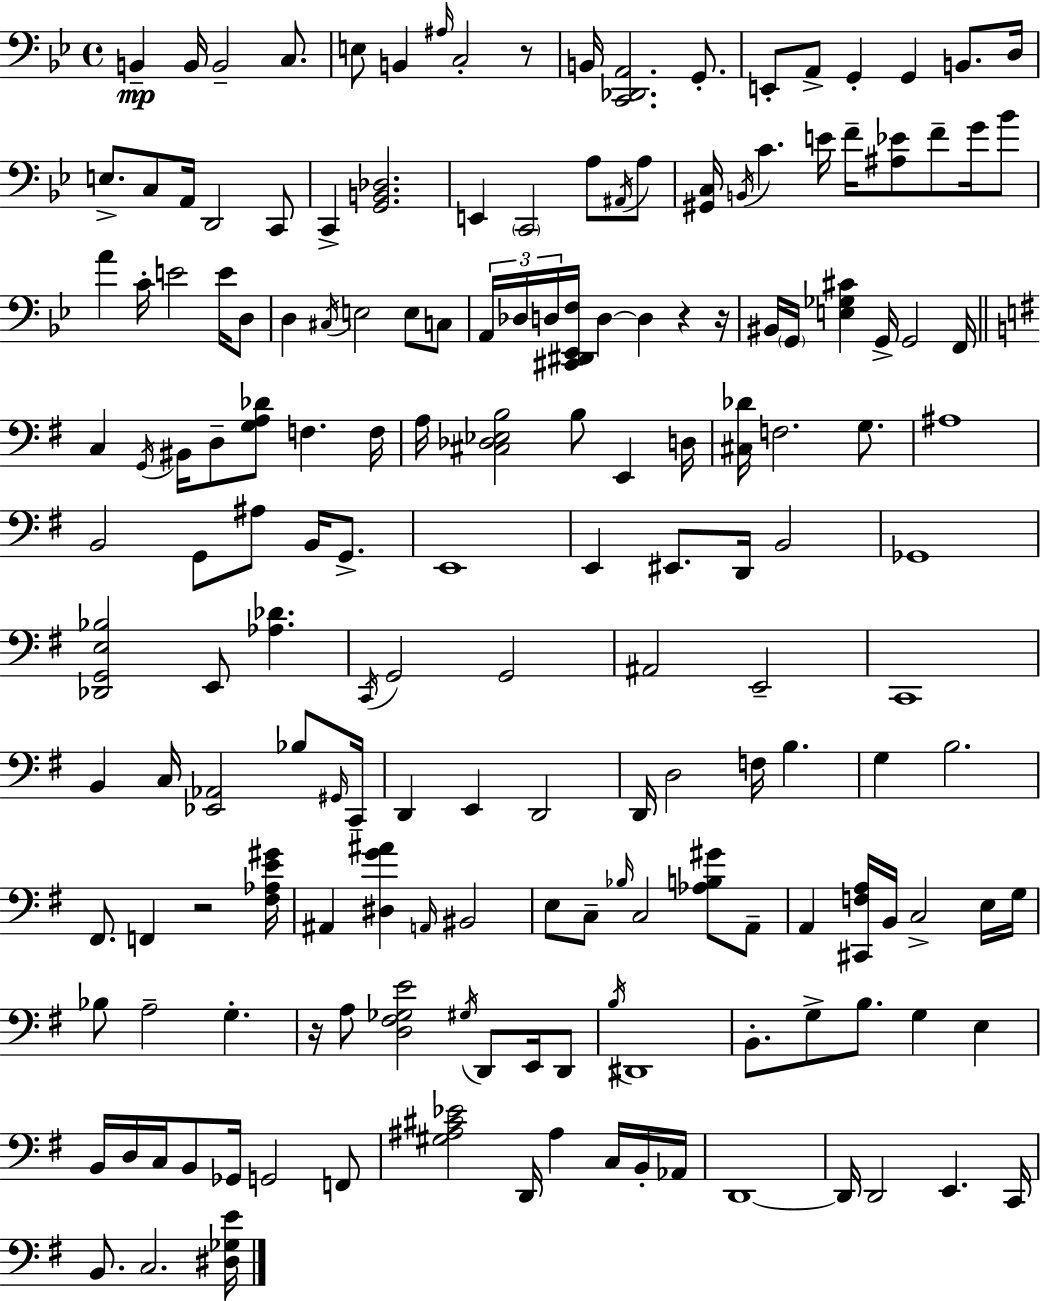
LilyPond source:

{
  \clef bass
  \time 4/4
  \defaultTimeSignature
  \key g \minor
  b,4--\mp b,16 b,2-- c8. | e8 b,4 \grace { ais16 } c2-. r8 | b,16 <c, des, a,>2. g,8.-. | e,8-. a,8-> g,4-. g,4 b,8. d16 | \break e8.-> c8 a,16 d,2 c,8 | c,4-> <g, b, des>2. | e,4 \parenthesize c,2 a8 \acciaccatura { ais,16 } a8 | <gis, c>16 \acciaccatura { b,16 } c'4. e'16 f'16-- <ais ees'>8 f'8-- g'16 bes'8 | \break a'4 c'16-. e'2 e'16 d8 | d4 \acciaccatura { cis16 } e2 e8 c8 | \tuplet 3/2 { a,16 des16 d16 } <cis, dis, ees, f>16 d4~ d4 r4 r16 | bis,16 \parenthesize g,16 <e ges cis'>4 g,16-> g,2 f,16 | \break \bar "||" \break \key e \minor c4 \acciaccatura { g,16 } bis,16 d8-- <g a des'>8 f4. f16 | a16 <cis des ees b>2 b8 e,4 d16 | <cis des'>16 f2. g8. | ais1 | \break b,2 g,8 ais8 b,16 g,8.-> | e,1 | e,4 eis,8. d,16 b,2 | ges,1 | \break <des, g, e bes>2 e,8 <aes des'>4. | \acciaccatura { c,16 } g,2 g,2 | ais,2 e,2-- | c,1 | \break b,4 c16 <ees, aes,>2 bes8 \grace { gis,16 } c,16-- | d,4 e,4 d,2 | d,16 d2 f16 b4. | g4 b2. | \break fis,8. f,4 r2 <fis aes e' gis'>16 | ais,4 <dis g' ais'>4 \grace { a,16 } bis,2 | e8 c8-- \grace { bes16 } c2 <aes b gis'>8 a,8-- | a,4 <cis, f a>16 b,16 c2-> e16 g16 | \break bes8 a2-- g4.-. | r16 a8 <d fis ges e'>2 \acciaccatura { gis16 } d,8 e,16 d,8 | \acciaccatura { b16 } dis,1 | b,8.-. g8-> b8. g4 e4 | \break b,16 d16 c16 b,8 ges,16 g,2 f,8 | <gis ais cis' ees'>2 d,16 ais4 c16 b,16-. aes,16 | d,1~ | d,16 d,2 e,4. c,16 | \break b,8. c2. <dis ges e'>16 | \bar "|."
}